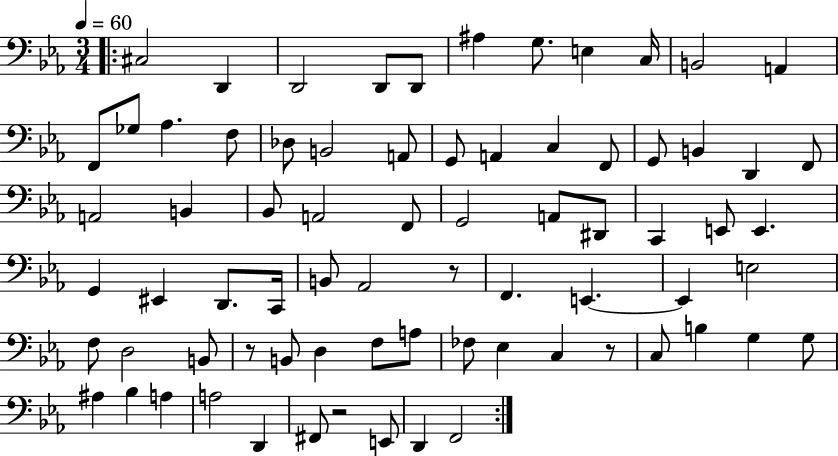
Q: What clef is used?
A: bass